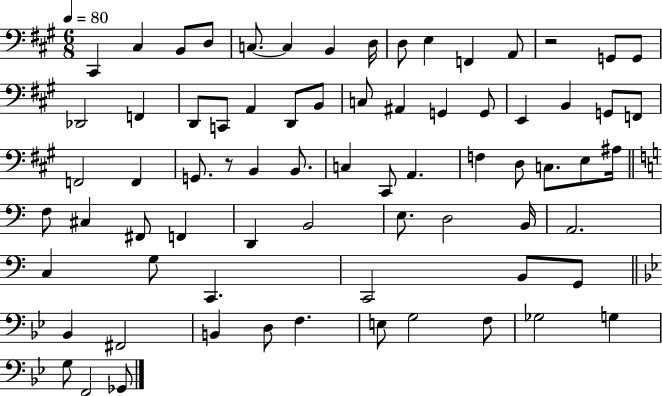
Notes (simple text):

C#2/q C#3/q B2/e D3/e C3/e. C3/q B2/q D3/s D3/e E3/q F2/q A2/e R/h G2/e G2/e Db2/h F2/q D2/e C2/e A2/q D2/e B2/e C3/e A#2/q G2/q G2/e E2/q B2/q G2/e F2/e F2/h F2/q G2/e. R/e B2/q B2/e. C3/q C#2/e A2/q. F3/q D3/e C3/e. E3/e A#3/s F3/e C#3/q F#2/e F2/q D2/q B2/h E3/e. D3/h B2/s A2/h. C3/q G3/e C2/q. C2/h B2/e G2/e Bb2/q F#2/h B2/q D3/e F3/q. E3/e G3/h F3/e Gb3/h G3/q G3/e F2/h Gb2/e